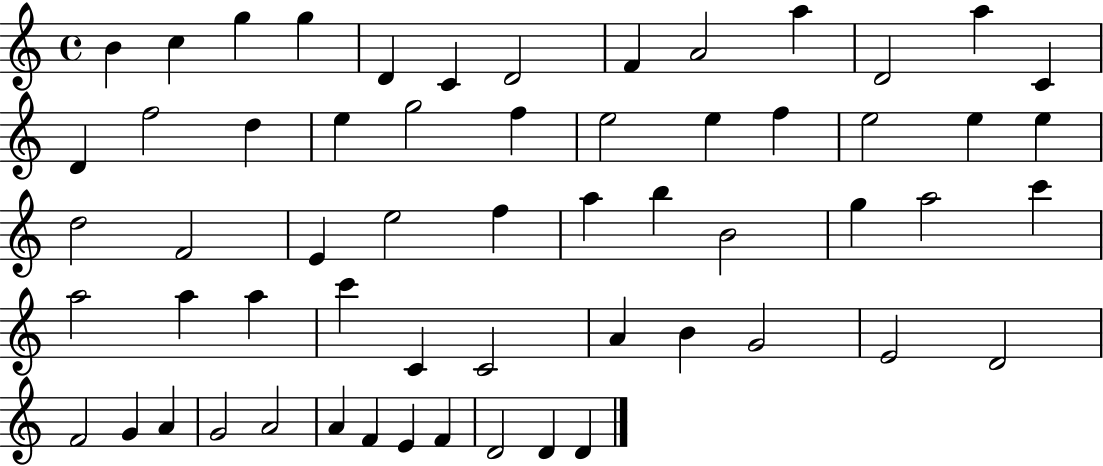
B4/q C5/q G5/q G5/q D4/q C4/q D4/h F4/q A4/h A5/q D4/h A5/q C4/q D4/q F5/h D5/q E5/q G5/h F5/q E5/h E5/q F5/q E5/h E5/q E5/q D5/h F4/h E4/q E5/h F5/q A5/q B5/q B4/h G5/q A5/h C6/q A5/h A5/q A5/q C6/q C4/q C4/h A4/q B4/q G4/h E4/h D4/h F4/h G4/q A4/q G4/h A4/h A4/q F4/q E4/q F4/q D4/h D4/q D4/q